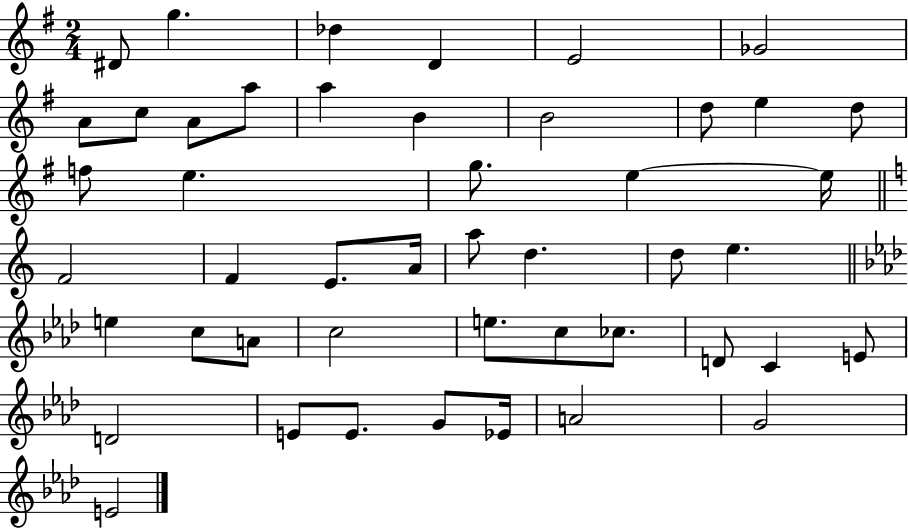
D#4/e G5/q. Db5/q D4/q E4/h Gb4/h A4/e C5/e A4/e A5/e A5/q B4/q B4/h D5/e E5/q D5/e F5/e E5/q. G5/e. E5/q E5/s F4/h F4/q E4/e. A4/s A5/e D5/q. D5/e E5/q. E5/q C5/e A4/e C5/h E5/e. C5/e Cb5/e. D4/e C4/q E4/e D4/h E4/e E4/e. G4/e Eb4/s A4/h G4/h E4/h